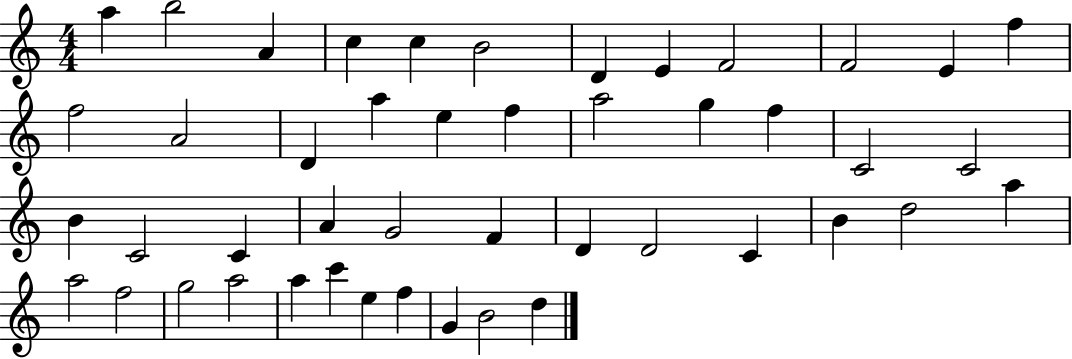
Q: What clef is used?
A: treble